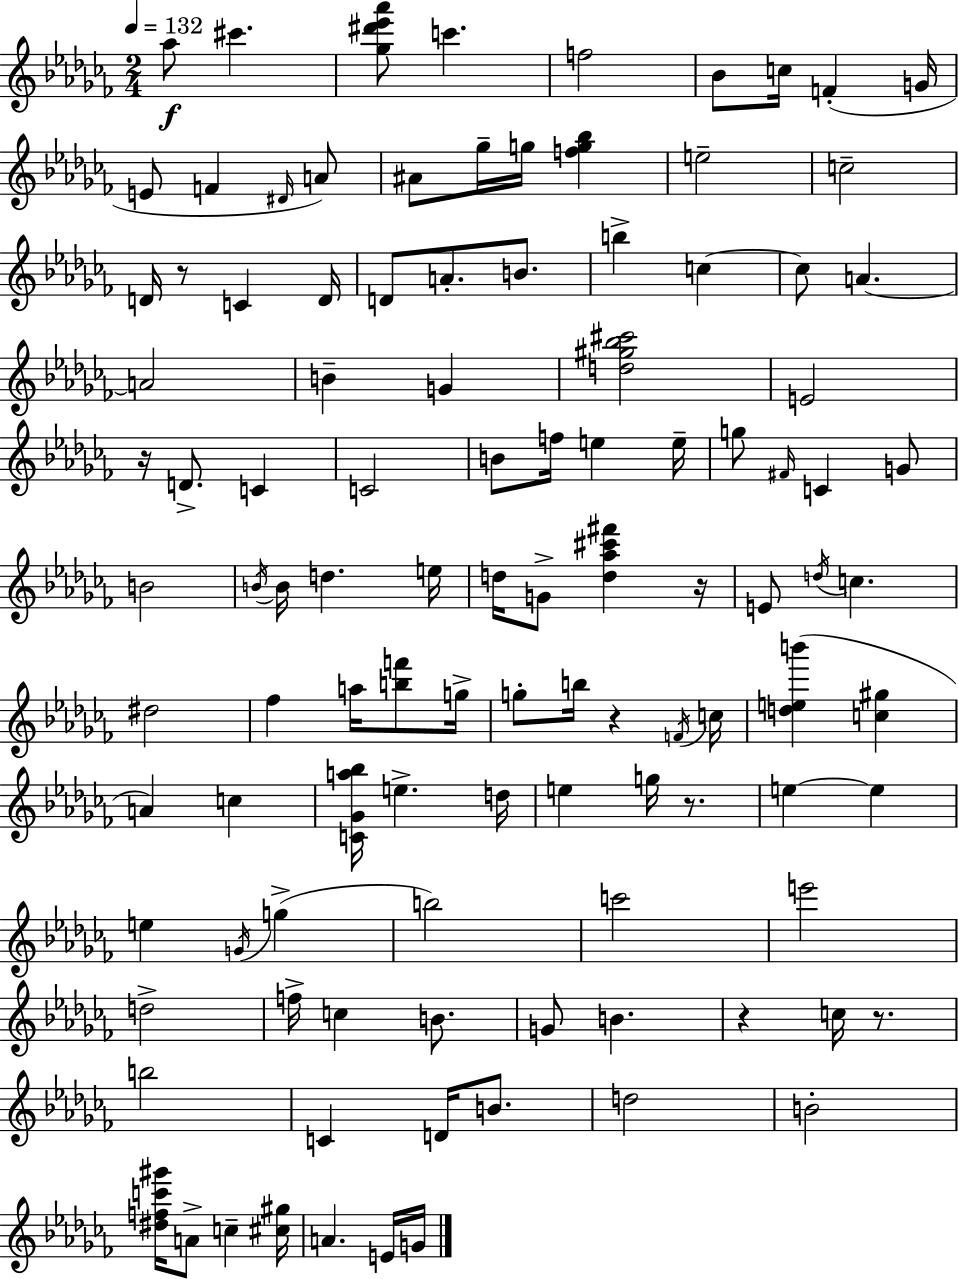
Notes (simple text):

Ab5/e C#6/q. [Gb5,D#6,Eb6,Ab6]/e C6/q. F5/h Bb4/e C5/s F4/q G4/s E4/e F4/q {D#4/s} A4/e A#4/e Gb5/s G5/s [F5,G5,Bb5]/q E5/h C5/h D4/s R/e C4/q D4/s D4/e A4/e. B4/e. B5/q C5/q C5/e A4/q. A4/h B4/q G4/q [D5,G#5,Bb5,C#6]/h E4/h R/s D4/e. C4/q C4/h B4/e F5/s E5/q E5/s G5/e {F#4/s} C4/q G4/e B4/h {B4/s} B4/s D5/q. E5/s D5/s G4/e [D5,Ab5,C#6,F#6]/q R/s E4/e {D5/s} C5/q. D#5/h Fb5/q A5/s [B5,F6]/e G5/s G5/e B5/s R/q {F4/s} C5/s [D5,E5,B6]/q [C5,G#5]/q A4/q C5/q [C4,Gb4,A5,Bb5]/s E5/q. D5/s E5/q G5/s R/e. E5/q E5/q E5/q {G4/s} G5/q B5/h C6/h E6/h D5/h F5/s C5/q B4/e. G4/e B4/q. R/q C5/s R/e. B5/h C4/q D4/s B4/e. D5/h B4/h [D#5,F5,C6,G#6]/s A4/e C5/q [C#5,G#5]/s A4/q. E4/s G4/s